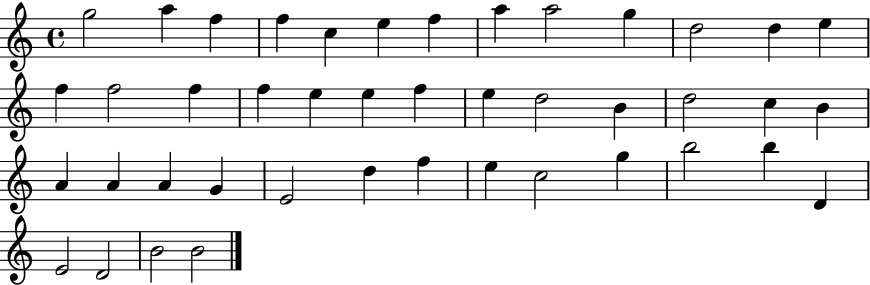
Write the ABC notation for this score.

X:1
T:
M:C
L:1/8
K:C
g4 a2 f2 | f2 c2 e2 f2 | a2 a4 g2 | d4 d2 e2 |
f2 f4 f2 | f2 e2 e2 f2 | e2 d4 B2 | d4 c2 B2 |
A2 A2 A2 G2 | E4 d2 f2 | e2 c4 g2 | b4 b2 D2 |
E4 D4 | B4 B4 |]